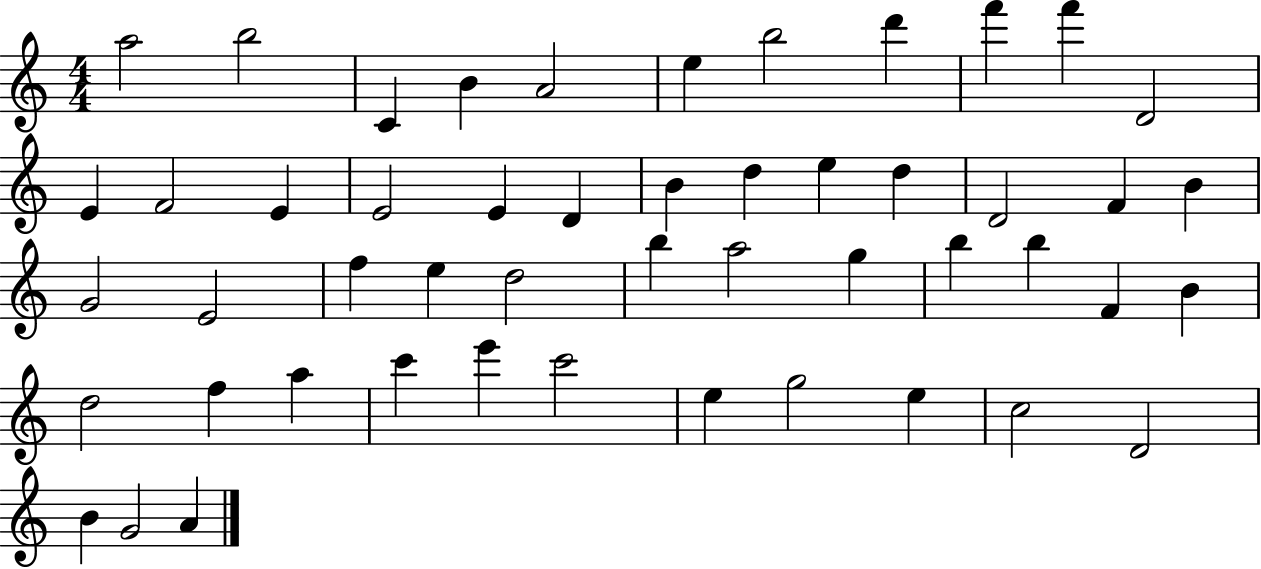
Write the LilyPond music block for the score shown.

{
  \clef treble
  \numericTimeSignature
  \time 4/4
  \key c \major
  a''2 b''2 | c'4 b'4 a'2 | e''4 b''2 d'''4 | f'''4 f'''4 d'2 | \break e'4 f'2 e'4 | e'2 e'4 d'4 | b'4 d''4 e''4 d''4 | d'2 f'4 b'4 | \break g'2 e'2 | f''4 e''4 d''2 | b''4 a''2 g''4 | b''4 b''4 f'4 b'4 | \break d''2 f''4 a''4 | c'''4 e'''4 c'''2 | e''4 g''2 e''4 | c''2 d'2 | \break b'4 g'2 a'4 | \bar "|."
}